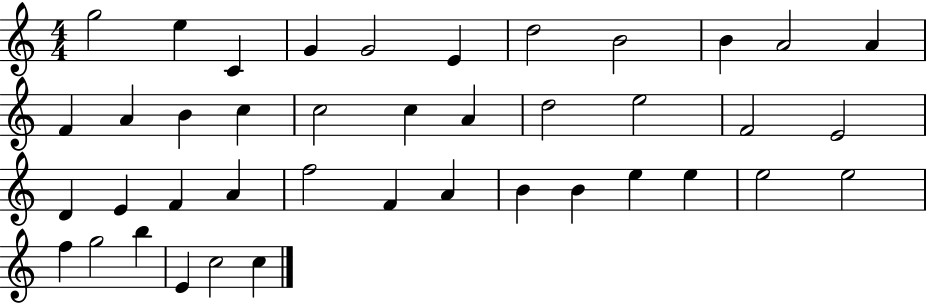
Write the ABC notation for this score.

X:1
T:
M:4/4
L:1/8
K:C
g4 e2 C2 | G2 G4 E2 | d4 B4 | B2 A4 A2 |
F2 A2 B2 c2 | c4 c2 A2 | d4 e4 | F4 E4 |
D2 E2 F2 A2 | f4 F2 A2 | B2 B2 e2 e2 | e4 e4 |
f2 g4 b2 | E2 c4 c2 |]